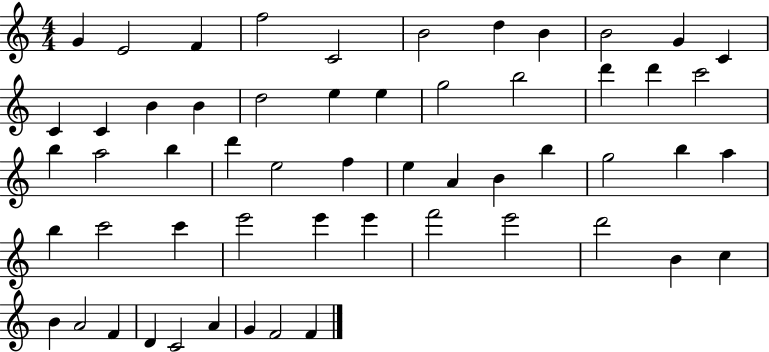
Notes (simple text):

G4/q E4/h F4/q F5/h C4/h B4/h D5/q B4/q B4/h G4/q C4/q C4/q C4/q B4/q B4/q D5/h E5/q E5/q G5/h B5/h D6/q D6/q C6/h B5/q A5/h B5/q D6/q E5/h F5/q E5/q A4/q B4/q B5/q G5/h B5/q A5/q B5/q C6/h C6/q E6/h E6/q E6/q F6/h E6/h D6/h B4/q C5/q B4/q A4/h F4/q D4/q C4/h A4/q G4/q F4/h F4/q